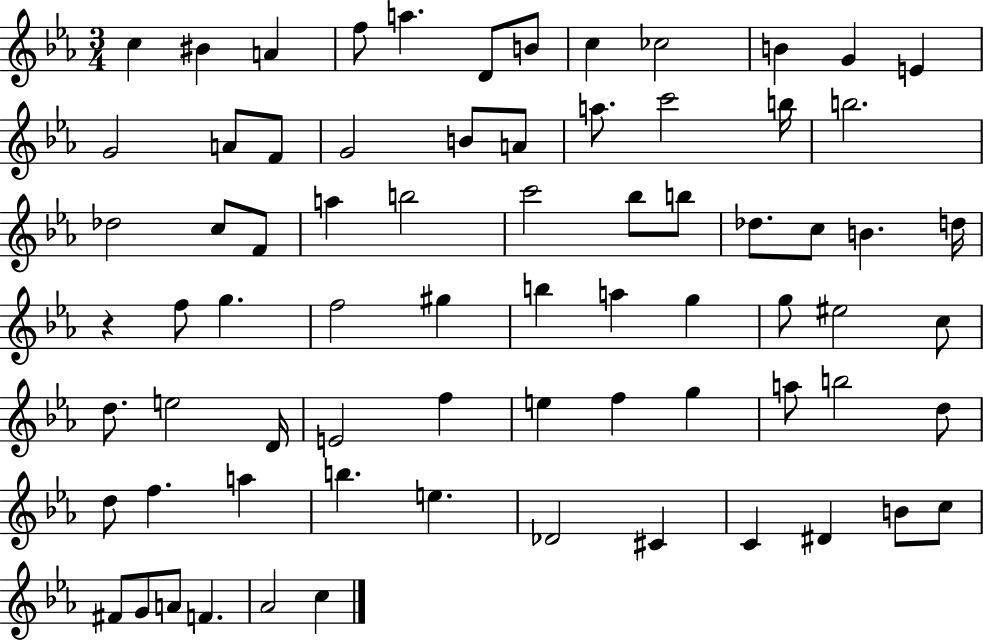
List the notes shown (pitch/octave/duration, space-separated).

C5/q B#4/q A4/q F5/e A5/q. D4/e B4/e C5/q Cb5/h B4/q G4/q E4/q G4/h A4/e F4/e G4/h B4/e A4/e A5/e. C6/h B5/s B5/h. Db5/h C5/e F4/e A5/q B5/h C6/h Bb5/e B5/e Db5/e. C5/e B4/q. D5/s R/q F5/e G5/q. F5/h G#5/q B5/q A5/q G5/q G5/e E#5/h C5/e D5/e. E5/h D4/s E4/h F5/q E5/q F5/q G5/q A5/e B5/h D5/e D5/e F5/q. A5/q B5/q. E5/q. Db4/h C#4/q C4/q D#4/q B4/e C5/e F#4/e G4/e A4/e F4/q. Ab4/h C5/q